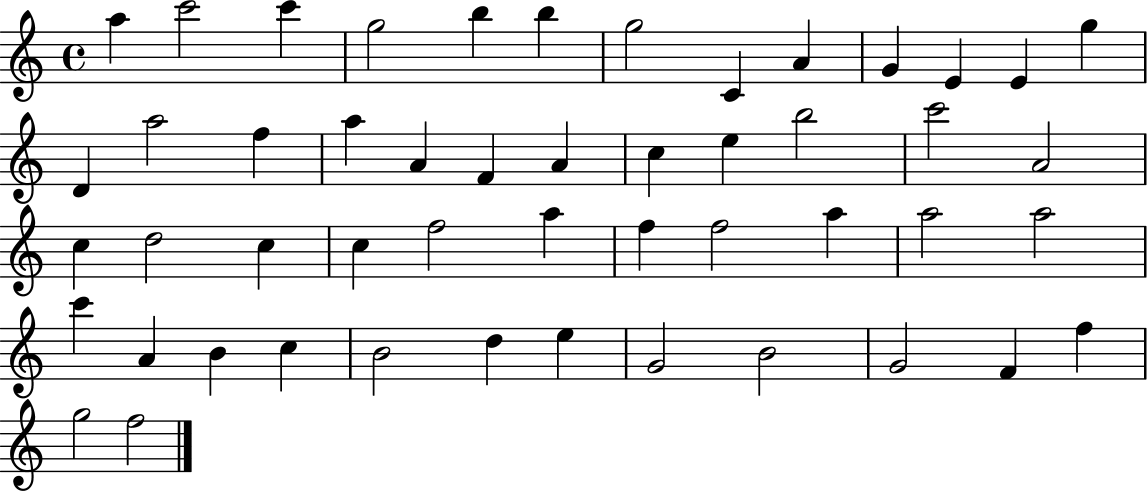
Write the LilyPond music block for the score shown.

{
  \clef treble
  \time 4/4
  \defaultTimeSignature
  \key c \major
  a''4 c'''2 c'''4 | g''2 b''4 b''4 | g''2 c'4 a'4 | g'4 e'4 e'4 g''4 | \break d'4 a''2 f''4 | a''4 a'4 f'4 a'4 | c''4 e''4 b''2 | c'''2 a'2 | \break c''4 d''2 c''4 | c''4 f''2 a''4 | f''4 f''2 a''4 | a''2 a''2 | \break c'''4 a'4 b'4 c''4 | b'2 d''4 e''4 | g'2 b'2 | g'2 f'4 f''4 | \break g''2 f''2 | \bar "|."
}